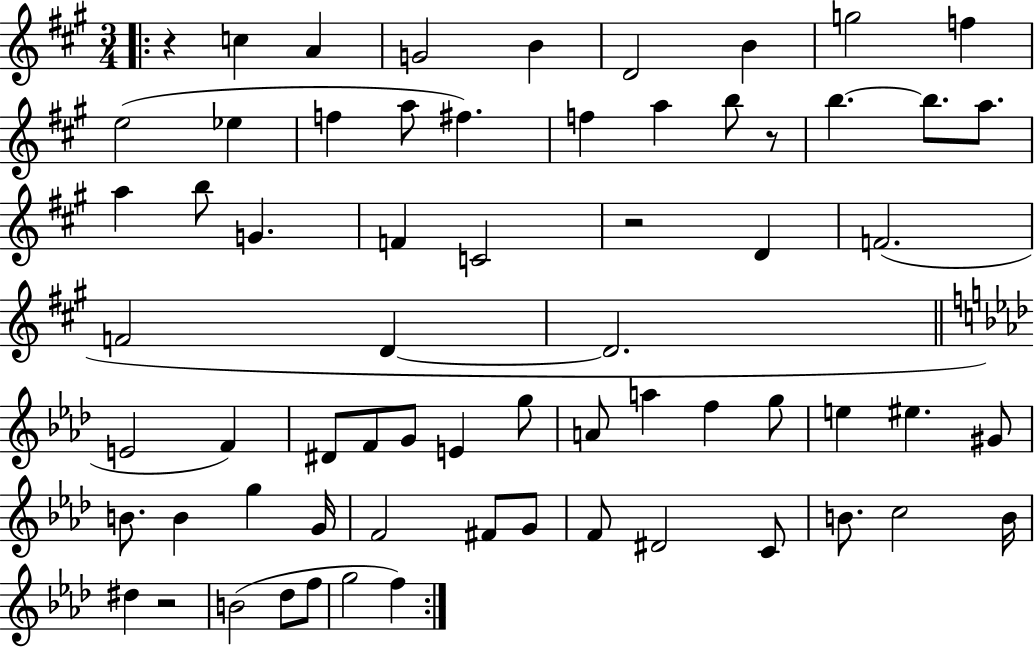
X:1
T:
M:3/4
L:1/8
K:A
|: z2 =c2 A2 | =G4 B2 | D4 B2 | =g4 =f2 |
(e4 _e2 | =f2 a ^f3) | =f2 a2 b z | b3- b3/2 a3/2 |
a2 b =G3 | =F2 =C4 | z4 D2 | (=F6 |
=F4 D2- | D6 ||
K:Ab
=E4 F2) | ^D F G =E2 g | =A =a2 f2 g | =e2 ^e3 ^G |
=B3/2 =B2 g2 G/2 | F4 ^F G | F ^D4 C | =B3/2 c4 =B/2 |
^d2 z4 | (=B4 d f | g4 f2) :|